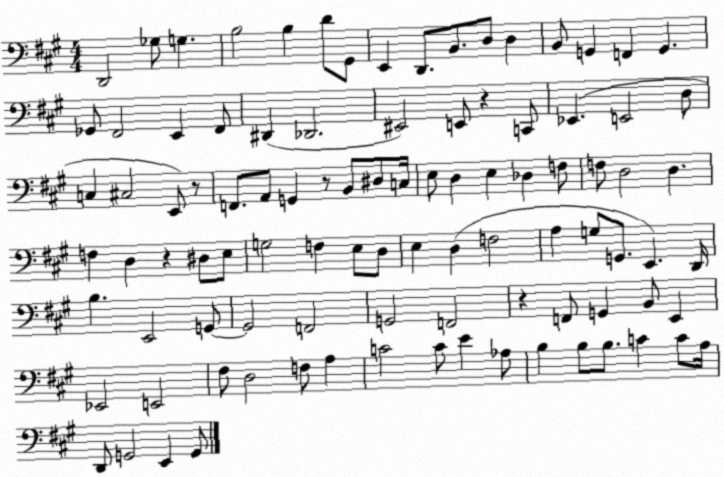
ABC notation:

X:1
T:
M:4/4
L:1/8
K:A clef=bass
D,,4 _G, =G,3 | B,4 B,2 D G,, | E,,2 D,,3/2 B,,3/2 D, D,2 | B,, =G,,2 =F,,2 =G,,3 |
_G,, F,,4 E,,2 F,, | (^D,,2 _D,,6 | ^E,,4) =E,, z2 =C,, | (_E,,3 =E,,4 D, |
=C,2 ^C,4 E,,) z | =F,,3/2 A,, =G,,2 z B,, ^D, =C,/2 | E, D,2 E,2 _D,2 =F, | =F, D,4 D,3 |
=F,2 D,2 z2 ^D, E, | =G,4 =F,2 E, D, | E,2 (D,2 =F,4 | A,2 =G, =G,,3/2 E,,3) D,,/2 |
B,3 E,,4 =G,,- | =G,,4 =F,,4 | =G,,4 =F,,4 | z2 =F,, =G,,2 B,, E,,2 |
_E,,4 =E,,4 | F, D,4 =F, A,2 | =C4 =C E2 _A, | B,2 B, B,3/2 =C2 =C A,/2 |
D,, =G,,4 E,,2 =G,, |]